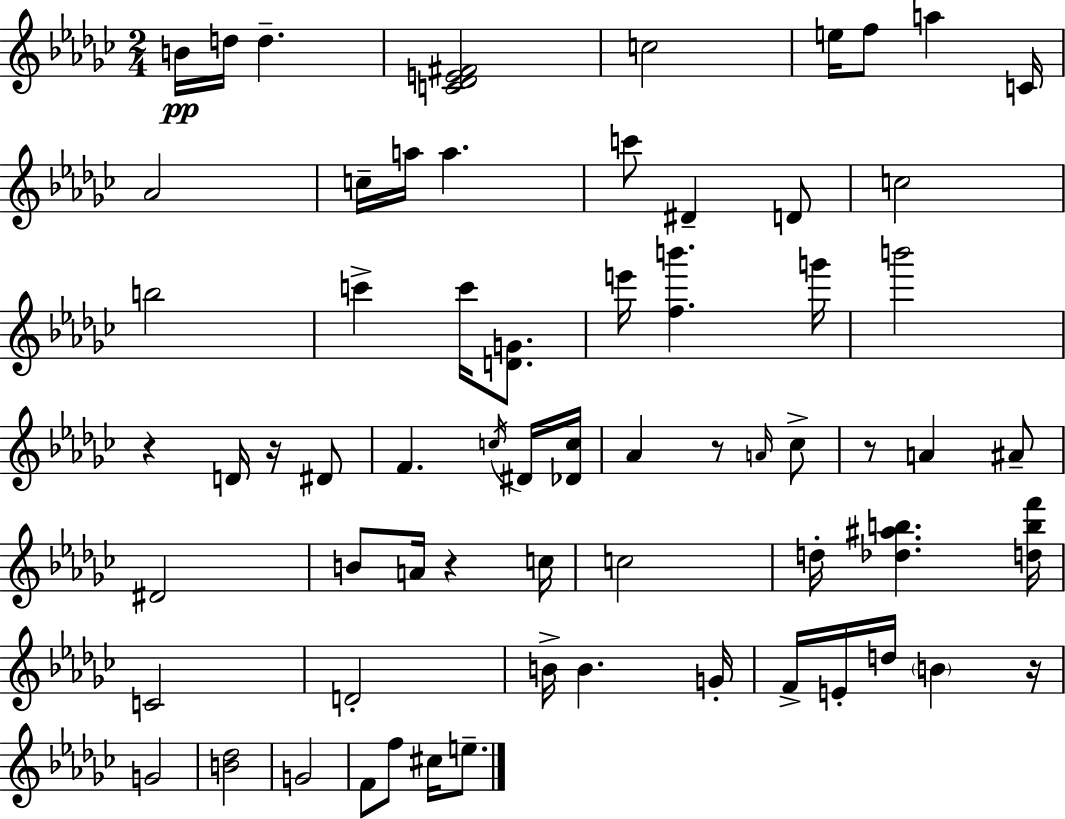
B4/s D5/s D5/q. [C4,Db4,E4,F#4]/h C5/h E5/s F5/e A5/q C4/s Ab4/h C5/s A5/s A5/q. C6/e D#4/q D4/e C5/h B5/h C6/q C6/s [D4,G4]/e. E6/s [F5,B6]/q. G6/s B6/h R/q D4/s R/s D#4/e F4/q. {C5/s} D#4/s [Db4,C5]/s Ab4/q R/e {A4/s} Cb5/e R/e A4/q A#4/e D#4/h B4/e A4/s R/q C5/s C5/h D5/s [Db5,A#5,B5]/q. [D5,B5,F6]/s C4/h D4/h B4/s B4/q. G4/s F4/s E4/s D5/s B4/q R/s G4/h [B4,Db5]/h G4/h F4/e F5/e C#5/s E5/e.